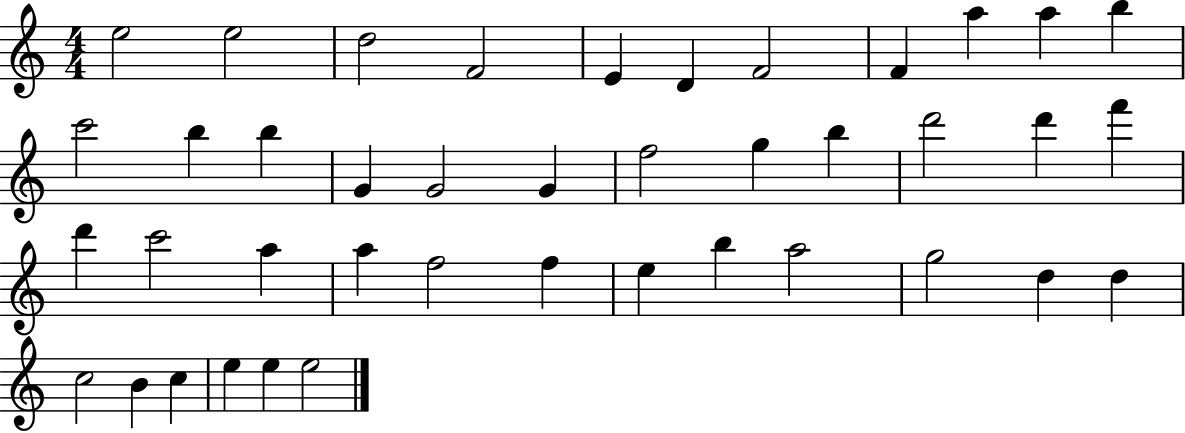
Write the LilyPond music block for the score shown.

{
  \clef treble
  \numericTimeSignature
  \time 4/4
  \key c \major
  e''2 e''2 | d''2 f'2 | e'4 d'4 f'2 | f'4 a''4 a''4 b''4 | \break c'''2 b''4 b''4 | g'4 g'2 g'4 | f''2 g''4 b''4 | d'''2 d'''4 f'''4 | \break d'''4 c'''2 a''4 | a''4 f''2 f''4 | e''4 b''4 a''2 | g''2 d''4 d''4 | \break c''2 b'4 c''4 | e''4 e''4 e''2 | \bar "|."
}